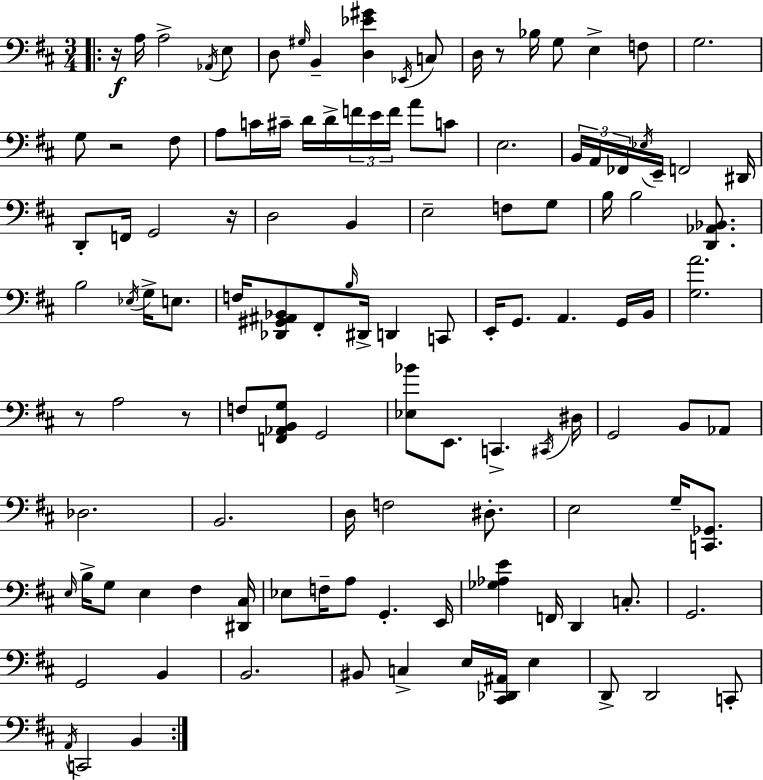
{
  \clef bass
  \numericTimeSignature
  \time 3/4
  \key d \major
  \repeat volta 2 { \bar ".|:" r16\f a16 a2-> \acciaccatura { aes,16 } e8 | d8 \grace { gis16 } b,4-- <d ees' gis'>4 \acciaccatura { ees,16 } c8 | d16 r8 bes16 g8 e4-> f8 | g2. | \break g8 r2 fis8 | a8 c'16 cis'16-- d'16 d'16-> \tuplet 3/2 { f'16 e'16 f'16 } a'8 c'8 | e2. | \tuplet 3/2 { b,16 a,16 fes,16 } \acciaccatura { ees16 } e,16-- f,2 dis,16 | \break d,8-. f,16 g,2 r16 | d2 b,4 | e2-- f8 g8 | b16 b2 <d, aes, bes,>8. | \break b2 \acciaccatura { ees16 } g16-> e8. | f16 <des, gis, ais, bes,>8 fis,8-. \grace { b16 } dis,16-> d,4 c,8 | e,16-. g,8. a,4. g,16 b,16 | <g a'>2. | \break r8 a2 r8 | f8 <f, aes, b, g>8 g,2 | <ees bes'>8 e,8. c,4.-> \acciaccatura { cis,16 } dis16 | g,2 b,8 aes,8 | \break des2. | b,2. | d16 f2 dis8.-. | e2 g16-- <c, ges,>8. | \break \grace { e16 } b16-> g8 e4 fis4 <dis, cis>16 | ees8 f16-- a8 g,4.-. e,16 | <ges aes e'>4 f,16 d,4 c8.-. | g,2. | \break g,2 b,4 | b,2. | bis,8 c4-> e16 <cis, des, ais,>16 e4 | d,8-> d,2 c,8-. | \break \acciaccatura { a,16 } c,2 b,4 | }
}